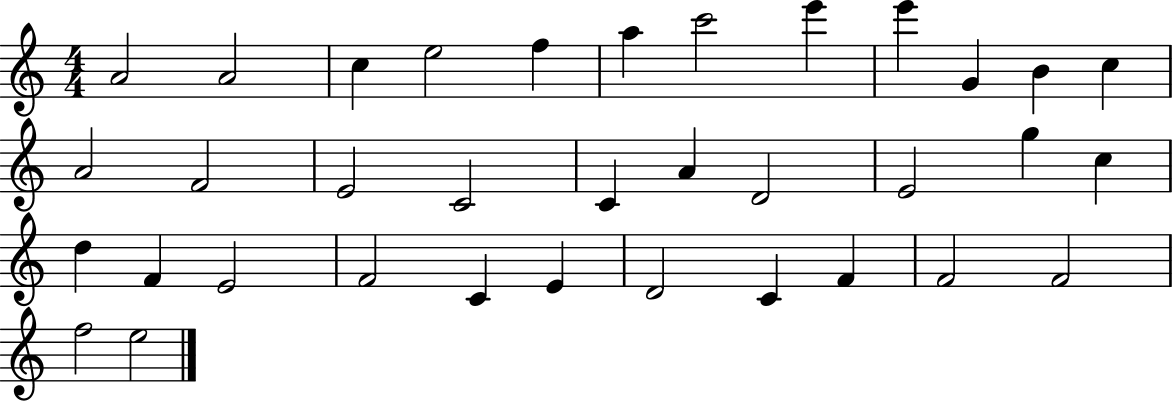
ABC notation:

X:1
T:
M:4/4
L:1/8
K:C
A4 A4 | c2 e4 f2 | a2 c'4 e'2 | e'2 G2 B2 c2 |
A4 F4 | E4 C4 | C2 A2 D4 | E4 g2 c2 |
d2 F2 E4 | F4 C2 E2 | D4 C2 F2 | F4 F4 |
f4 e4 |]